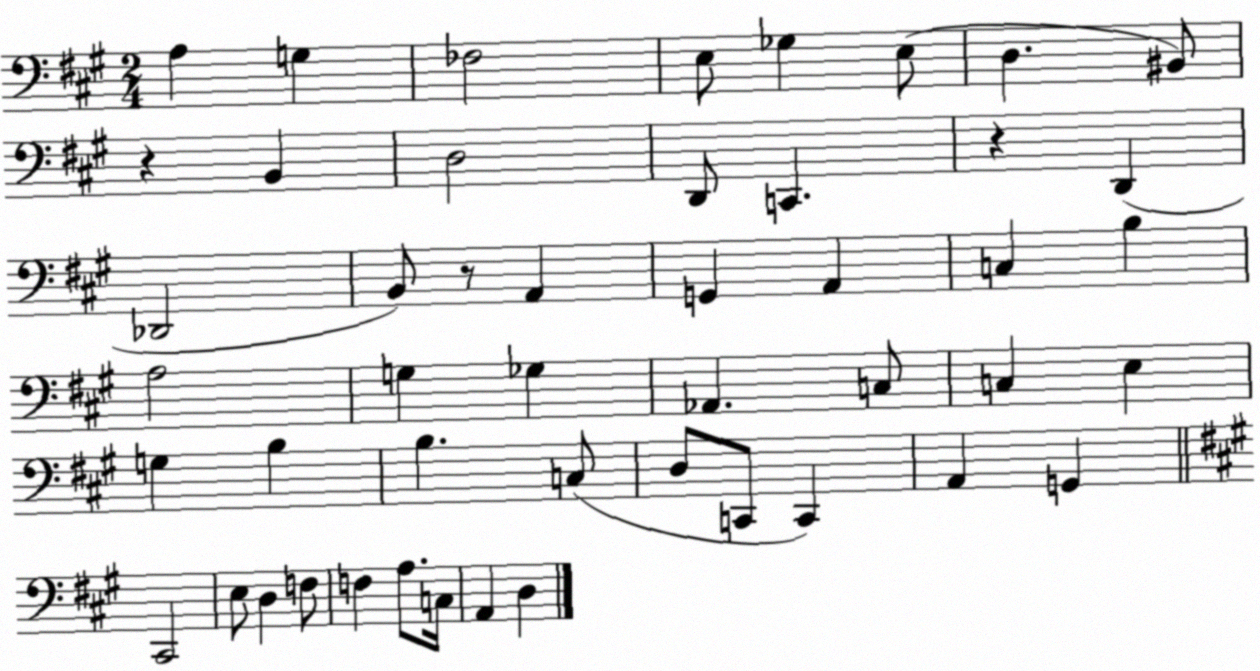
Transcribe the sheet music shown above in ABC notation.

X:1
T:
M:2/4
L:1/8
K:A clef=bass
A,2 =G,2 | _F,4 | E, _G,2 (E, | D,3 ^B,,) |
z2 B,,2 | D,4 | D,, =C,,3 | z2 (D,,2 |
_D,,4 | B,,) z A,,2 | =G,,2 A,,2 | =C,2 B,2 |
A,4 | =G,2 _G,2 | _A,,3 =C, | =C,2 E,2 |
=G,2 B,2 | B,3 (=C, | D, =C,, =C,,2) | A,,2 =G,,2 ||
K:A clef=bass
C,,4 | E, D,2 =F, | =F,2 A,3/2 =C,/2 | A,,2 D,2 |]